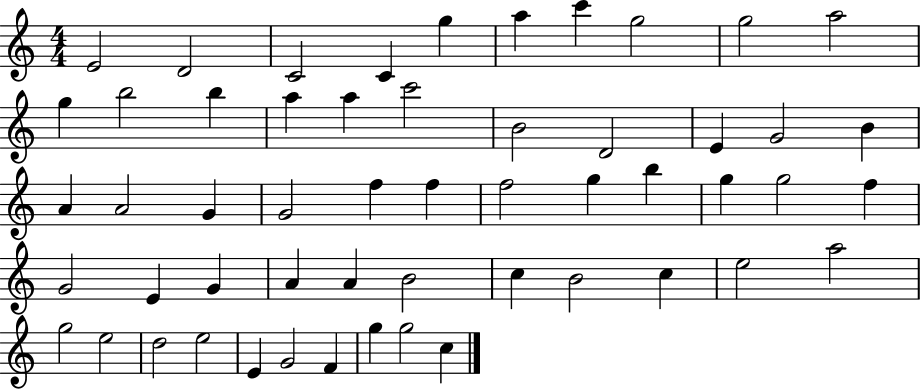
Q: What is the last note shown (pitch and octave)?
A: C5